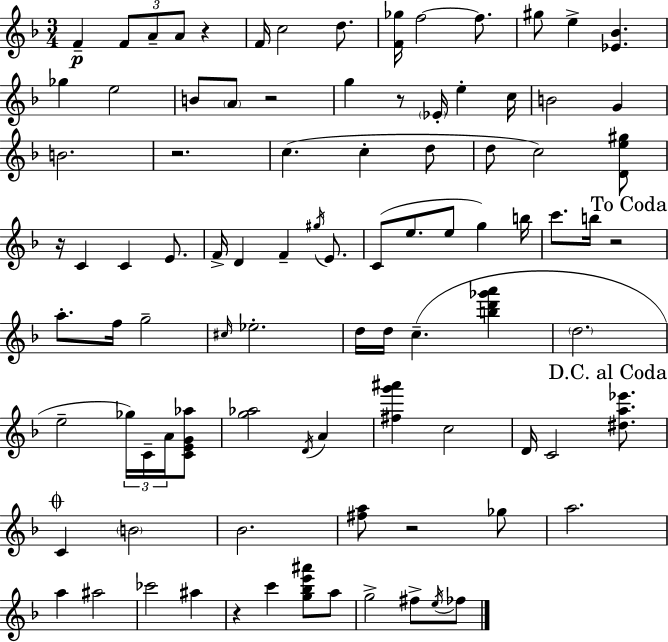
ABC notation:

X:1
T:
M:3/4
L:1/8
K:F
!p!!tenuto!F2 (3F !tenuto!A A z2 | F/2 c4 d3/2 | [F_g]/2 f4- f3/2 | ^g !accent!e2 [_EB]3 |
_g2 e4 | =B A z4 | g2 z ._E/2 .=e2 c/2 | =B4 G2 |
=B6 | z6 | (c3 .c2 d | d c4) [De^g] |
z/2 C2 C2 E3/2 | !accent!F/2 D2 !tenuto!F2 {/^g/2} E3/2 | (C e3/2 e g2) =b/2 | c'3/2 =b/2 z4 "^To Coda"|
.a3/2 f/2 !tenuto!g4 | {^c/2} ._e6 | d/2 d/2 (!tenuto!c3 [=bd'_g'a']2 | d6 |
!tenuto!e4 (3_g/2) !tenuto!C/2 A/2 [CE=G_a] | [g_a]4 {/D/2} =A2 | [^fg'^a']2 c4 | D/2 C4 [^da_e']3/2 "^D.C. al Coda"|
!coda!C2 =B4 | B6 | [^fa] z4 _g | a6 |
a2 ^a4 | _c'4 ^a2 | z2 c'2 [gbe'^a'] =a | !accent!g4 !accent!^f {/e/2} _f |]